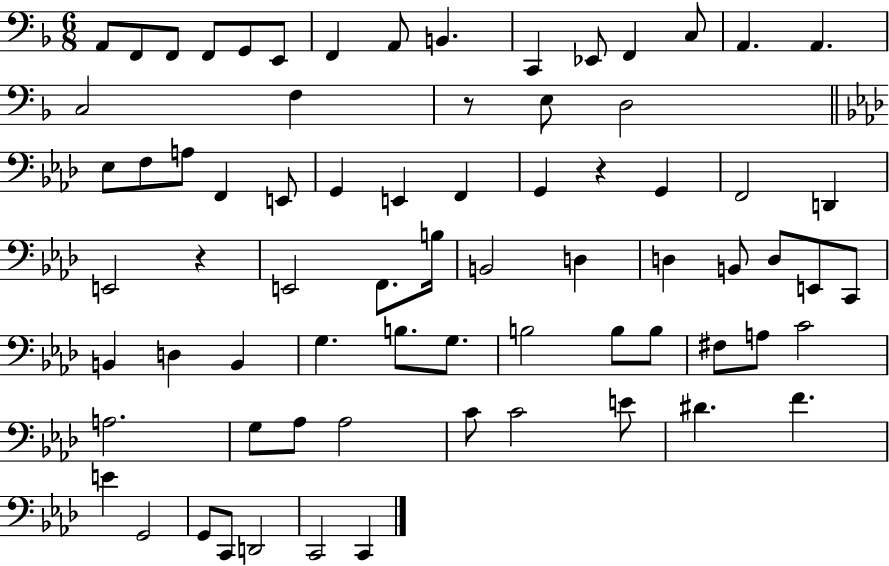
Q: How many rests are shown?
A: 3